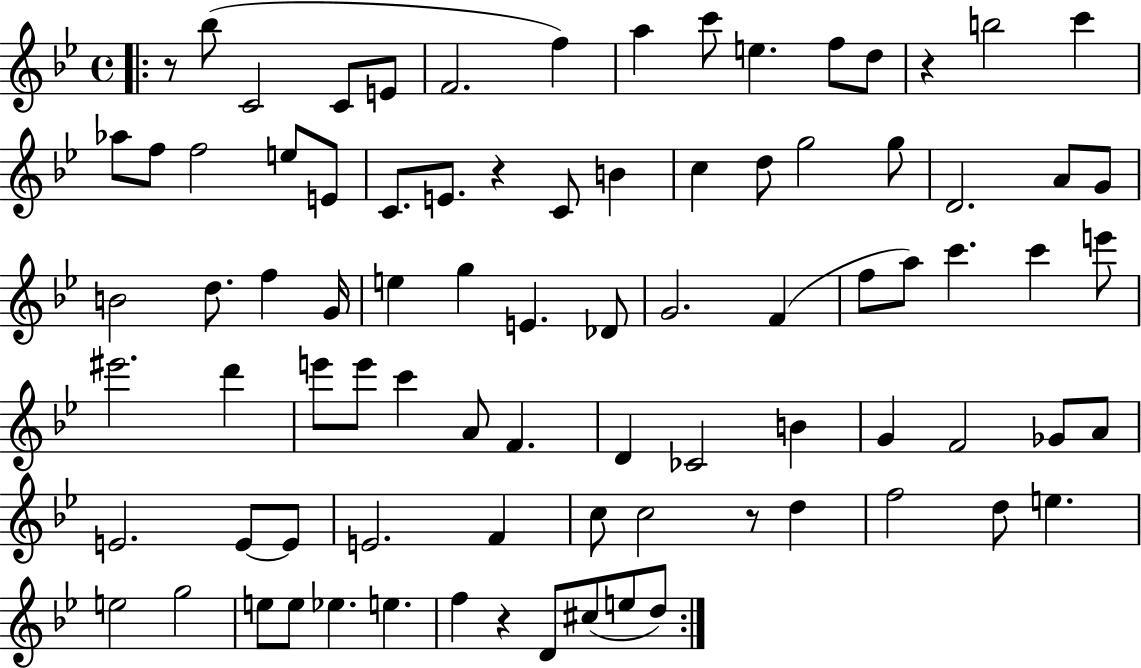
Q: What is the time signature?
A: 4/4